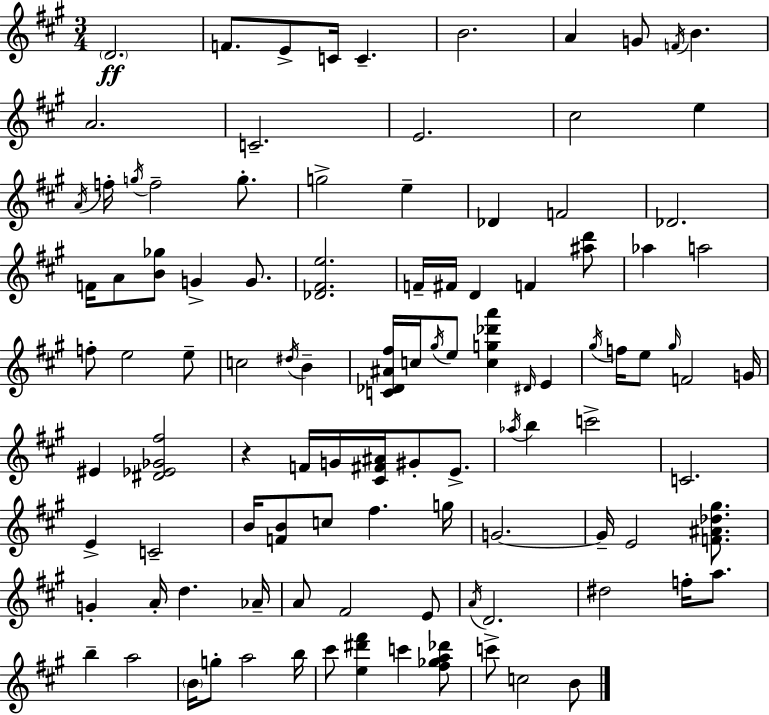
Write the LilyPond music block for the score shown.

{
  \clef treble
  \numericTimeSignature
  \time 3/4
  \key a \major
  \parenthesize d'2.\ff | f'8. e'8-> c'16 c'4.-- | b'2. | a'4 g'8 \acciaccatura { f'16 } b'4. | \break a'2. | c'2.-- | e'2. | cis''2 e''4 | \break \acciaccatura { a'16 } f''16-. \acciaccatura { g''16 } f''2-- g''8.-. | g''2-> e''4-- | des'4 f'2 | des'2. | \break f'16 a'8 <b' ges''>8 g'4-> g'8. | <des' fis' e''>2. | f'16-- fis'16 d'4 f'4 <ais'' d'''>8 | aes''4 a''2 | \break f''8-. e''2 e''8-- | c''2 \acciaccatura { dis''16 } b'4-- | <c' des' ais' fis''>16 c''16 \acciaccatura { gis''16 } e''8 <c'' g'' des''' a'''>4 \grace { dis'16 } e'4 | \acciaccatura { gis''16 } f''16 e''8 \grace { gis''16 } f'2 g'16 | \break eis'4 <dis' ees' ges' fis''>2 | r4 f'16 g'16 <cis' fis' ais'>16 gis'8-. e'8.-> | \acciaccatura { aes''16 } b''4 c'''2-> | c'2. | \break e'4-> c'2-- | b'16 <f' b'>8 c''8 fis''4. g''16 | g'2.~ | g'16-- e'2 <f' ais' des'' gis''>8. | \break g'4-. a'16-. d''4. aes'16-- | a'8 fis'2 e'8 | \acciaccatura { a'16 } d'2. | dis''2 f''16-. a''8. | \break b''4-- a''2 | \parenthesize b'16 g''8-. a''2 b''16 | cis'''8 <e'' dis''' fis'''>4 c'''4 <fis'' ges'' a'' des'''>8 | c'''8-> c''2 b'8 | \break \bar "|."
}